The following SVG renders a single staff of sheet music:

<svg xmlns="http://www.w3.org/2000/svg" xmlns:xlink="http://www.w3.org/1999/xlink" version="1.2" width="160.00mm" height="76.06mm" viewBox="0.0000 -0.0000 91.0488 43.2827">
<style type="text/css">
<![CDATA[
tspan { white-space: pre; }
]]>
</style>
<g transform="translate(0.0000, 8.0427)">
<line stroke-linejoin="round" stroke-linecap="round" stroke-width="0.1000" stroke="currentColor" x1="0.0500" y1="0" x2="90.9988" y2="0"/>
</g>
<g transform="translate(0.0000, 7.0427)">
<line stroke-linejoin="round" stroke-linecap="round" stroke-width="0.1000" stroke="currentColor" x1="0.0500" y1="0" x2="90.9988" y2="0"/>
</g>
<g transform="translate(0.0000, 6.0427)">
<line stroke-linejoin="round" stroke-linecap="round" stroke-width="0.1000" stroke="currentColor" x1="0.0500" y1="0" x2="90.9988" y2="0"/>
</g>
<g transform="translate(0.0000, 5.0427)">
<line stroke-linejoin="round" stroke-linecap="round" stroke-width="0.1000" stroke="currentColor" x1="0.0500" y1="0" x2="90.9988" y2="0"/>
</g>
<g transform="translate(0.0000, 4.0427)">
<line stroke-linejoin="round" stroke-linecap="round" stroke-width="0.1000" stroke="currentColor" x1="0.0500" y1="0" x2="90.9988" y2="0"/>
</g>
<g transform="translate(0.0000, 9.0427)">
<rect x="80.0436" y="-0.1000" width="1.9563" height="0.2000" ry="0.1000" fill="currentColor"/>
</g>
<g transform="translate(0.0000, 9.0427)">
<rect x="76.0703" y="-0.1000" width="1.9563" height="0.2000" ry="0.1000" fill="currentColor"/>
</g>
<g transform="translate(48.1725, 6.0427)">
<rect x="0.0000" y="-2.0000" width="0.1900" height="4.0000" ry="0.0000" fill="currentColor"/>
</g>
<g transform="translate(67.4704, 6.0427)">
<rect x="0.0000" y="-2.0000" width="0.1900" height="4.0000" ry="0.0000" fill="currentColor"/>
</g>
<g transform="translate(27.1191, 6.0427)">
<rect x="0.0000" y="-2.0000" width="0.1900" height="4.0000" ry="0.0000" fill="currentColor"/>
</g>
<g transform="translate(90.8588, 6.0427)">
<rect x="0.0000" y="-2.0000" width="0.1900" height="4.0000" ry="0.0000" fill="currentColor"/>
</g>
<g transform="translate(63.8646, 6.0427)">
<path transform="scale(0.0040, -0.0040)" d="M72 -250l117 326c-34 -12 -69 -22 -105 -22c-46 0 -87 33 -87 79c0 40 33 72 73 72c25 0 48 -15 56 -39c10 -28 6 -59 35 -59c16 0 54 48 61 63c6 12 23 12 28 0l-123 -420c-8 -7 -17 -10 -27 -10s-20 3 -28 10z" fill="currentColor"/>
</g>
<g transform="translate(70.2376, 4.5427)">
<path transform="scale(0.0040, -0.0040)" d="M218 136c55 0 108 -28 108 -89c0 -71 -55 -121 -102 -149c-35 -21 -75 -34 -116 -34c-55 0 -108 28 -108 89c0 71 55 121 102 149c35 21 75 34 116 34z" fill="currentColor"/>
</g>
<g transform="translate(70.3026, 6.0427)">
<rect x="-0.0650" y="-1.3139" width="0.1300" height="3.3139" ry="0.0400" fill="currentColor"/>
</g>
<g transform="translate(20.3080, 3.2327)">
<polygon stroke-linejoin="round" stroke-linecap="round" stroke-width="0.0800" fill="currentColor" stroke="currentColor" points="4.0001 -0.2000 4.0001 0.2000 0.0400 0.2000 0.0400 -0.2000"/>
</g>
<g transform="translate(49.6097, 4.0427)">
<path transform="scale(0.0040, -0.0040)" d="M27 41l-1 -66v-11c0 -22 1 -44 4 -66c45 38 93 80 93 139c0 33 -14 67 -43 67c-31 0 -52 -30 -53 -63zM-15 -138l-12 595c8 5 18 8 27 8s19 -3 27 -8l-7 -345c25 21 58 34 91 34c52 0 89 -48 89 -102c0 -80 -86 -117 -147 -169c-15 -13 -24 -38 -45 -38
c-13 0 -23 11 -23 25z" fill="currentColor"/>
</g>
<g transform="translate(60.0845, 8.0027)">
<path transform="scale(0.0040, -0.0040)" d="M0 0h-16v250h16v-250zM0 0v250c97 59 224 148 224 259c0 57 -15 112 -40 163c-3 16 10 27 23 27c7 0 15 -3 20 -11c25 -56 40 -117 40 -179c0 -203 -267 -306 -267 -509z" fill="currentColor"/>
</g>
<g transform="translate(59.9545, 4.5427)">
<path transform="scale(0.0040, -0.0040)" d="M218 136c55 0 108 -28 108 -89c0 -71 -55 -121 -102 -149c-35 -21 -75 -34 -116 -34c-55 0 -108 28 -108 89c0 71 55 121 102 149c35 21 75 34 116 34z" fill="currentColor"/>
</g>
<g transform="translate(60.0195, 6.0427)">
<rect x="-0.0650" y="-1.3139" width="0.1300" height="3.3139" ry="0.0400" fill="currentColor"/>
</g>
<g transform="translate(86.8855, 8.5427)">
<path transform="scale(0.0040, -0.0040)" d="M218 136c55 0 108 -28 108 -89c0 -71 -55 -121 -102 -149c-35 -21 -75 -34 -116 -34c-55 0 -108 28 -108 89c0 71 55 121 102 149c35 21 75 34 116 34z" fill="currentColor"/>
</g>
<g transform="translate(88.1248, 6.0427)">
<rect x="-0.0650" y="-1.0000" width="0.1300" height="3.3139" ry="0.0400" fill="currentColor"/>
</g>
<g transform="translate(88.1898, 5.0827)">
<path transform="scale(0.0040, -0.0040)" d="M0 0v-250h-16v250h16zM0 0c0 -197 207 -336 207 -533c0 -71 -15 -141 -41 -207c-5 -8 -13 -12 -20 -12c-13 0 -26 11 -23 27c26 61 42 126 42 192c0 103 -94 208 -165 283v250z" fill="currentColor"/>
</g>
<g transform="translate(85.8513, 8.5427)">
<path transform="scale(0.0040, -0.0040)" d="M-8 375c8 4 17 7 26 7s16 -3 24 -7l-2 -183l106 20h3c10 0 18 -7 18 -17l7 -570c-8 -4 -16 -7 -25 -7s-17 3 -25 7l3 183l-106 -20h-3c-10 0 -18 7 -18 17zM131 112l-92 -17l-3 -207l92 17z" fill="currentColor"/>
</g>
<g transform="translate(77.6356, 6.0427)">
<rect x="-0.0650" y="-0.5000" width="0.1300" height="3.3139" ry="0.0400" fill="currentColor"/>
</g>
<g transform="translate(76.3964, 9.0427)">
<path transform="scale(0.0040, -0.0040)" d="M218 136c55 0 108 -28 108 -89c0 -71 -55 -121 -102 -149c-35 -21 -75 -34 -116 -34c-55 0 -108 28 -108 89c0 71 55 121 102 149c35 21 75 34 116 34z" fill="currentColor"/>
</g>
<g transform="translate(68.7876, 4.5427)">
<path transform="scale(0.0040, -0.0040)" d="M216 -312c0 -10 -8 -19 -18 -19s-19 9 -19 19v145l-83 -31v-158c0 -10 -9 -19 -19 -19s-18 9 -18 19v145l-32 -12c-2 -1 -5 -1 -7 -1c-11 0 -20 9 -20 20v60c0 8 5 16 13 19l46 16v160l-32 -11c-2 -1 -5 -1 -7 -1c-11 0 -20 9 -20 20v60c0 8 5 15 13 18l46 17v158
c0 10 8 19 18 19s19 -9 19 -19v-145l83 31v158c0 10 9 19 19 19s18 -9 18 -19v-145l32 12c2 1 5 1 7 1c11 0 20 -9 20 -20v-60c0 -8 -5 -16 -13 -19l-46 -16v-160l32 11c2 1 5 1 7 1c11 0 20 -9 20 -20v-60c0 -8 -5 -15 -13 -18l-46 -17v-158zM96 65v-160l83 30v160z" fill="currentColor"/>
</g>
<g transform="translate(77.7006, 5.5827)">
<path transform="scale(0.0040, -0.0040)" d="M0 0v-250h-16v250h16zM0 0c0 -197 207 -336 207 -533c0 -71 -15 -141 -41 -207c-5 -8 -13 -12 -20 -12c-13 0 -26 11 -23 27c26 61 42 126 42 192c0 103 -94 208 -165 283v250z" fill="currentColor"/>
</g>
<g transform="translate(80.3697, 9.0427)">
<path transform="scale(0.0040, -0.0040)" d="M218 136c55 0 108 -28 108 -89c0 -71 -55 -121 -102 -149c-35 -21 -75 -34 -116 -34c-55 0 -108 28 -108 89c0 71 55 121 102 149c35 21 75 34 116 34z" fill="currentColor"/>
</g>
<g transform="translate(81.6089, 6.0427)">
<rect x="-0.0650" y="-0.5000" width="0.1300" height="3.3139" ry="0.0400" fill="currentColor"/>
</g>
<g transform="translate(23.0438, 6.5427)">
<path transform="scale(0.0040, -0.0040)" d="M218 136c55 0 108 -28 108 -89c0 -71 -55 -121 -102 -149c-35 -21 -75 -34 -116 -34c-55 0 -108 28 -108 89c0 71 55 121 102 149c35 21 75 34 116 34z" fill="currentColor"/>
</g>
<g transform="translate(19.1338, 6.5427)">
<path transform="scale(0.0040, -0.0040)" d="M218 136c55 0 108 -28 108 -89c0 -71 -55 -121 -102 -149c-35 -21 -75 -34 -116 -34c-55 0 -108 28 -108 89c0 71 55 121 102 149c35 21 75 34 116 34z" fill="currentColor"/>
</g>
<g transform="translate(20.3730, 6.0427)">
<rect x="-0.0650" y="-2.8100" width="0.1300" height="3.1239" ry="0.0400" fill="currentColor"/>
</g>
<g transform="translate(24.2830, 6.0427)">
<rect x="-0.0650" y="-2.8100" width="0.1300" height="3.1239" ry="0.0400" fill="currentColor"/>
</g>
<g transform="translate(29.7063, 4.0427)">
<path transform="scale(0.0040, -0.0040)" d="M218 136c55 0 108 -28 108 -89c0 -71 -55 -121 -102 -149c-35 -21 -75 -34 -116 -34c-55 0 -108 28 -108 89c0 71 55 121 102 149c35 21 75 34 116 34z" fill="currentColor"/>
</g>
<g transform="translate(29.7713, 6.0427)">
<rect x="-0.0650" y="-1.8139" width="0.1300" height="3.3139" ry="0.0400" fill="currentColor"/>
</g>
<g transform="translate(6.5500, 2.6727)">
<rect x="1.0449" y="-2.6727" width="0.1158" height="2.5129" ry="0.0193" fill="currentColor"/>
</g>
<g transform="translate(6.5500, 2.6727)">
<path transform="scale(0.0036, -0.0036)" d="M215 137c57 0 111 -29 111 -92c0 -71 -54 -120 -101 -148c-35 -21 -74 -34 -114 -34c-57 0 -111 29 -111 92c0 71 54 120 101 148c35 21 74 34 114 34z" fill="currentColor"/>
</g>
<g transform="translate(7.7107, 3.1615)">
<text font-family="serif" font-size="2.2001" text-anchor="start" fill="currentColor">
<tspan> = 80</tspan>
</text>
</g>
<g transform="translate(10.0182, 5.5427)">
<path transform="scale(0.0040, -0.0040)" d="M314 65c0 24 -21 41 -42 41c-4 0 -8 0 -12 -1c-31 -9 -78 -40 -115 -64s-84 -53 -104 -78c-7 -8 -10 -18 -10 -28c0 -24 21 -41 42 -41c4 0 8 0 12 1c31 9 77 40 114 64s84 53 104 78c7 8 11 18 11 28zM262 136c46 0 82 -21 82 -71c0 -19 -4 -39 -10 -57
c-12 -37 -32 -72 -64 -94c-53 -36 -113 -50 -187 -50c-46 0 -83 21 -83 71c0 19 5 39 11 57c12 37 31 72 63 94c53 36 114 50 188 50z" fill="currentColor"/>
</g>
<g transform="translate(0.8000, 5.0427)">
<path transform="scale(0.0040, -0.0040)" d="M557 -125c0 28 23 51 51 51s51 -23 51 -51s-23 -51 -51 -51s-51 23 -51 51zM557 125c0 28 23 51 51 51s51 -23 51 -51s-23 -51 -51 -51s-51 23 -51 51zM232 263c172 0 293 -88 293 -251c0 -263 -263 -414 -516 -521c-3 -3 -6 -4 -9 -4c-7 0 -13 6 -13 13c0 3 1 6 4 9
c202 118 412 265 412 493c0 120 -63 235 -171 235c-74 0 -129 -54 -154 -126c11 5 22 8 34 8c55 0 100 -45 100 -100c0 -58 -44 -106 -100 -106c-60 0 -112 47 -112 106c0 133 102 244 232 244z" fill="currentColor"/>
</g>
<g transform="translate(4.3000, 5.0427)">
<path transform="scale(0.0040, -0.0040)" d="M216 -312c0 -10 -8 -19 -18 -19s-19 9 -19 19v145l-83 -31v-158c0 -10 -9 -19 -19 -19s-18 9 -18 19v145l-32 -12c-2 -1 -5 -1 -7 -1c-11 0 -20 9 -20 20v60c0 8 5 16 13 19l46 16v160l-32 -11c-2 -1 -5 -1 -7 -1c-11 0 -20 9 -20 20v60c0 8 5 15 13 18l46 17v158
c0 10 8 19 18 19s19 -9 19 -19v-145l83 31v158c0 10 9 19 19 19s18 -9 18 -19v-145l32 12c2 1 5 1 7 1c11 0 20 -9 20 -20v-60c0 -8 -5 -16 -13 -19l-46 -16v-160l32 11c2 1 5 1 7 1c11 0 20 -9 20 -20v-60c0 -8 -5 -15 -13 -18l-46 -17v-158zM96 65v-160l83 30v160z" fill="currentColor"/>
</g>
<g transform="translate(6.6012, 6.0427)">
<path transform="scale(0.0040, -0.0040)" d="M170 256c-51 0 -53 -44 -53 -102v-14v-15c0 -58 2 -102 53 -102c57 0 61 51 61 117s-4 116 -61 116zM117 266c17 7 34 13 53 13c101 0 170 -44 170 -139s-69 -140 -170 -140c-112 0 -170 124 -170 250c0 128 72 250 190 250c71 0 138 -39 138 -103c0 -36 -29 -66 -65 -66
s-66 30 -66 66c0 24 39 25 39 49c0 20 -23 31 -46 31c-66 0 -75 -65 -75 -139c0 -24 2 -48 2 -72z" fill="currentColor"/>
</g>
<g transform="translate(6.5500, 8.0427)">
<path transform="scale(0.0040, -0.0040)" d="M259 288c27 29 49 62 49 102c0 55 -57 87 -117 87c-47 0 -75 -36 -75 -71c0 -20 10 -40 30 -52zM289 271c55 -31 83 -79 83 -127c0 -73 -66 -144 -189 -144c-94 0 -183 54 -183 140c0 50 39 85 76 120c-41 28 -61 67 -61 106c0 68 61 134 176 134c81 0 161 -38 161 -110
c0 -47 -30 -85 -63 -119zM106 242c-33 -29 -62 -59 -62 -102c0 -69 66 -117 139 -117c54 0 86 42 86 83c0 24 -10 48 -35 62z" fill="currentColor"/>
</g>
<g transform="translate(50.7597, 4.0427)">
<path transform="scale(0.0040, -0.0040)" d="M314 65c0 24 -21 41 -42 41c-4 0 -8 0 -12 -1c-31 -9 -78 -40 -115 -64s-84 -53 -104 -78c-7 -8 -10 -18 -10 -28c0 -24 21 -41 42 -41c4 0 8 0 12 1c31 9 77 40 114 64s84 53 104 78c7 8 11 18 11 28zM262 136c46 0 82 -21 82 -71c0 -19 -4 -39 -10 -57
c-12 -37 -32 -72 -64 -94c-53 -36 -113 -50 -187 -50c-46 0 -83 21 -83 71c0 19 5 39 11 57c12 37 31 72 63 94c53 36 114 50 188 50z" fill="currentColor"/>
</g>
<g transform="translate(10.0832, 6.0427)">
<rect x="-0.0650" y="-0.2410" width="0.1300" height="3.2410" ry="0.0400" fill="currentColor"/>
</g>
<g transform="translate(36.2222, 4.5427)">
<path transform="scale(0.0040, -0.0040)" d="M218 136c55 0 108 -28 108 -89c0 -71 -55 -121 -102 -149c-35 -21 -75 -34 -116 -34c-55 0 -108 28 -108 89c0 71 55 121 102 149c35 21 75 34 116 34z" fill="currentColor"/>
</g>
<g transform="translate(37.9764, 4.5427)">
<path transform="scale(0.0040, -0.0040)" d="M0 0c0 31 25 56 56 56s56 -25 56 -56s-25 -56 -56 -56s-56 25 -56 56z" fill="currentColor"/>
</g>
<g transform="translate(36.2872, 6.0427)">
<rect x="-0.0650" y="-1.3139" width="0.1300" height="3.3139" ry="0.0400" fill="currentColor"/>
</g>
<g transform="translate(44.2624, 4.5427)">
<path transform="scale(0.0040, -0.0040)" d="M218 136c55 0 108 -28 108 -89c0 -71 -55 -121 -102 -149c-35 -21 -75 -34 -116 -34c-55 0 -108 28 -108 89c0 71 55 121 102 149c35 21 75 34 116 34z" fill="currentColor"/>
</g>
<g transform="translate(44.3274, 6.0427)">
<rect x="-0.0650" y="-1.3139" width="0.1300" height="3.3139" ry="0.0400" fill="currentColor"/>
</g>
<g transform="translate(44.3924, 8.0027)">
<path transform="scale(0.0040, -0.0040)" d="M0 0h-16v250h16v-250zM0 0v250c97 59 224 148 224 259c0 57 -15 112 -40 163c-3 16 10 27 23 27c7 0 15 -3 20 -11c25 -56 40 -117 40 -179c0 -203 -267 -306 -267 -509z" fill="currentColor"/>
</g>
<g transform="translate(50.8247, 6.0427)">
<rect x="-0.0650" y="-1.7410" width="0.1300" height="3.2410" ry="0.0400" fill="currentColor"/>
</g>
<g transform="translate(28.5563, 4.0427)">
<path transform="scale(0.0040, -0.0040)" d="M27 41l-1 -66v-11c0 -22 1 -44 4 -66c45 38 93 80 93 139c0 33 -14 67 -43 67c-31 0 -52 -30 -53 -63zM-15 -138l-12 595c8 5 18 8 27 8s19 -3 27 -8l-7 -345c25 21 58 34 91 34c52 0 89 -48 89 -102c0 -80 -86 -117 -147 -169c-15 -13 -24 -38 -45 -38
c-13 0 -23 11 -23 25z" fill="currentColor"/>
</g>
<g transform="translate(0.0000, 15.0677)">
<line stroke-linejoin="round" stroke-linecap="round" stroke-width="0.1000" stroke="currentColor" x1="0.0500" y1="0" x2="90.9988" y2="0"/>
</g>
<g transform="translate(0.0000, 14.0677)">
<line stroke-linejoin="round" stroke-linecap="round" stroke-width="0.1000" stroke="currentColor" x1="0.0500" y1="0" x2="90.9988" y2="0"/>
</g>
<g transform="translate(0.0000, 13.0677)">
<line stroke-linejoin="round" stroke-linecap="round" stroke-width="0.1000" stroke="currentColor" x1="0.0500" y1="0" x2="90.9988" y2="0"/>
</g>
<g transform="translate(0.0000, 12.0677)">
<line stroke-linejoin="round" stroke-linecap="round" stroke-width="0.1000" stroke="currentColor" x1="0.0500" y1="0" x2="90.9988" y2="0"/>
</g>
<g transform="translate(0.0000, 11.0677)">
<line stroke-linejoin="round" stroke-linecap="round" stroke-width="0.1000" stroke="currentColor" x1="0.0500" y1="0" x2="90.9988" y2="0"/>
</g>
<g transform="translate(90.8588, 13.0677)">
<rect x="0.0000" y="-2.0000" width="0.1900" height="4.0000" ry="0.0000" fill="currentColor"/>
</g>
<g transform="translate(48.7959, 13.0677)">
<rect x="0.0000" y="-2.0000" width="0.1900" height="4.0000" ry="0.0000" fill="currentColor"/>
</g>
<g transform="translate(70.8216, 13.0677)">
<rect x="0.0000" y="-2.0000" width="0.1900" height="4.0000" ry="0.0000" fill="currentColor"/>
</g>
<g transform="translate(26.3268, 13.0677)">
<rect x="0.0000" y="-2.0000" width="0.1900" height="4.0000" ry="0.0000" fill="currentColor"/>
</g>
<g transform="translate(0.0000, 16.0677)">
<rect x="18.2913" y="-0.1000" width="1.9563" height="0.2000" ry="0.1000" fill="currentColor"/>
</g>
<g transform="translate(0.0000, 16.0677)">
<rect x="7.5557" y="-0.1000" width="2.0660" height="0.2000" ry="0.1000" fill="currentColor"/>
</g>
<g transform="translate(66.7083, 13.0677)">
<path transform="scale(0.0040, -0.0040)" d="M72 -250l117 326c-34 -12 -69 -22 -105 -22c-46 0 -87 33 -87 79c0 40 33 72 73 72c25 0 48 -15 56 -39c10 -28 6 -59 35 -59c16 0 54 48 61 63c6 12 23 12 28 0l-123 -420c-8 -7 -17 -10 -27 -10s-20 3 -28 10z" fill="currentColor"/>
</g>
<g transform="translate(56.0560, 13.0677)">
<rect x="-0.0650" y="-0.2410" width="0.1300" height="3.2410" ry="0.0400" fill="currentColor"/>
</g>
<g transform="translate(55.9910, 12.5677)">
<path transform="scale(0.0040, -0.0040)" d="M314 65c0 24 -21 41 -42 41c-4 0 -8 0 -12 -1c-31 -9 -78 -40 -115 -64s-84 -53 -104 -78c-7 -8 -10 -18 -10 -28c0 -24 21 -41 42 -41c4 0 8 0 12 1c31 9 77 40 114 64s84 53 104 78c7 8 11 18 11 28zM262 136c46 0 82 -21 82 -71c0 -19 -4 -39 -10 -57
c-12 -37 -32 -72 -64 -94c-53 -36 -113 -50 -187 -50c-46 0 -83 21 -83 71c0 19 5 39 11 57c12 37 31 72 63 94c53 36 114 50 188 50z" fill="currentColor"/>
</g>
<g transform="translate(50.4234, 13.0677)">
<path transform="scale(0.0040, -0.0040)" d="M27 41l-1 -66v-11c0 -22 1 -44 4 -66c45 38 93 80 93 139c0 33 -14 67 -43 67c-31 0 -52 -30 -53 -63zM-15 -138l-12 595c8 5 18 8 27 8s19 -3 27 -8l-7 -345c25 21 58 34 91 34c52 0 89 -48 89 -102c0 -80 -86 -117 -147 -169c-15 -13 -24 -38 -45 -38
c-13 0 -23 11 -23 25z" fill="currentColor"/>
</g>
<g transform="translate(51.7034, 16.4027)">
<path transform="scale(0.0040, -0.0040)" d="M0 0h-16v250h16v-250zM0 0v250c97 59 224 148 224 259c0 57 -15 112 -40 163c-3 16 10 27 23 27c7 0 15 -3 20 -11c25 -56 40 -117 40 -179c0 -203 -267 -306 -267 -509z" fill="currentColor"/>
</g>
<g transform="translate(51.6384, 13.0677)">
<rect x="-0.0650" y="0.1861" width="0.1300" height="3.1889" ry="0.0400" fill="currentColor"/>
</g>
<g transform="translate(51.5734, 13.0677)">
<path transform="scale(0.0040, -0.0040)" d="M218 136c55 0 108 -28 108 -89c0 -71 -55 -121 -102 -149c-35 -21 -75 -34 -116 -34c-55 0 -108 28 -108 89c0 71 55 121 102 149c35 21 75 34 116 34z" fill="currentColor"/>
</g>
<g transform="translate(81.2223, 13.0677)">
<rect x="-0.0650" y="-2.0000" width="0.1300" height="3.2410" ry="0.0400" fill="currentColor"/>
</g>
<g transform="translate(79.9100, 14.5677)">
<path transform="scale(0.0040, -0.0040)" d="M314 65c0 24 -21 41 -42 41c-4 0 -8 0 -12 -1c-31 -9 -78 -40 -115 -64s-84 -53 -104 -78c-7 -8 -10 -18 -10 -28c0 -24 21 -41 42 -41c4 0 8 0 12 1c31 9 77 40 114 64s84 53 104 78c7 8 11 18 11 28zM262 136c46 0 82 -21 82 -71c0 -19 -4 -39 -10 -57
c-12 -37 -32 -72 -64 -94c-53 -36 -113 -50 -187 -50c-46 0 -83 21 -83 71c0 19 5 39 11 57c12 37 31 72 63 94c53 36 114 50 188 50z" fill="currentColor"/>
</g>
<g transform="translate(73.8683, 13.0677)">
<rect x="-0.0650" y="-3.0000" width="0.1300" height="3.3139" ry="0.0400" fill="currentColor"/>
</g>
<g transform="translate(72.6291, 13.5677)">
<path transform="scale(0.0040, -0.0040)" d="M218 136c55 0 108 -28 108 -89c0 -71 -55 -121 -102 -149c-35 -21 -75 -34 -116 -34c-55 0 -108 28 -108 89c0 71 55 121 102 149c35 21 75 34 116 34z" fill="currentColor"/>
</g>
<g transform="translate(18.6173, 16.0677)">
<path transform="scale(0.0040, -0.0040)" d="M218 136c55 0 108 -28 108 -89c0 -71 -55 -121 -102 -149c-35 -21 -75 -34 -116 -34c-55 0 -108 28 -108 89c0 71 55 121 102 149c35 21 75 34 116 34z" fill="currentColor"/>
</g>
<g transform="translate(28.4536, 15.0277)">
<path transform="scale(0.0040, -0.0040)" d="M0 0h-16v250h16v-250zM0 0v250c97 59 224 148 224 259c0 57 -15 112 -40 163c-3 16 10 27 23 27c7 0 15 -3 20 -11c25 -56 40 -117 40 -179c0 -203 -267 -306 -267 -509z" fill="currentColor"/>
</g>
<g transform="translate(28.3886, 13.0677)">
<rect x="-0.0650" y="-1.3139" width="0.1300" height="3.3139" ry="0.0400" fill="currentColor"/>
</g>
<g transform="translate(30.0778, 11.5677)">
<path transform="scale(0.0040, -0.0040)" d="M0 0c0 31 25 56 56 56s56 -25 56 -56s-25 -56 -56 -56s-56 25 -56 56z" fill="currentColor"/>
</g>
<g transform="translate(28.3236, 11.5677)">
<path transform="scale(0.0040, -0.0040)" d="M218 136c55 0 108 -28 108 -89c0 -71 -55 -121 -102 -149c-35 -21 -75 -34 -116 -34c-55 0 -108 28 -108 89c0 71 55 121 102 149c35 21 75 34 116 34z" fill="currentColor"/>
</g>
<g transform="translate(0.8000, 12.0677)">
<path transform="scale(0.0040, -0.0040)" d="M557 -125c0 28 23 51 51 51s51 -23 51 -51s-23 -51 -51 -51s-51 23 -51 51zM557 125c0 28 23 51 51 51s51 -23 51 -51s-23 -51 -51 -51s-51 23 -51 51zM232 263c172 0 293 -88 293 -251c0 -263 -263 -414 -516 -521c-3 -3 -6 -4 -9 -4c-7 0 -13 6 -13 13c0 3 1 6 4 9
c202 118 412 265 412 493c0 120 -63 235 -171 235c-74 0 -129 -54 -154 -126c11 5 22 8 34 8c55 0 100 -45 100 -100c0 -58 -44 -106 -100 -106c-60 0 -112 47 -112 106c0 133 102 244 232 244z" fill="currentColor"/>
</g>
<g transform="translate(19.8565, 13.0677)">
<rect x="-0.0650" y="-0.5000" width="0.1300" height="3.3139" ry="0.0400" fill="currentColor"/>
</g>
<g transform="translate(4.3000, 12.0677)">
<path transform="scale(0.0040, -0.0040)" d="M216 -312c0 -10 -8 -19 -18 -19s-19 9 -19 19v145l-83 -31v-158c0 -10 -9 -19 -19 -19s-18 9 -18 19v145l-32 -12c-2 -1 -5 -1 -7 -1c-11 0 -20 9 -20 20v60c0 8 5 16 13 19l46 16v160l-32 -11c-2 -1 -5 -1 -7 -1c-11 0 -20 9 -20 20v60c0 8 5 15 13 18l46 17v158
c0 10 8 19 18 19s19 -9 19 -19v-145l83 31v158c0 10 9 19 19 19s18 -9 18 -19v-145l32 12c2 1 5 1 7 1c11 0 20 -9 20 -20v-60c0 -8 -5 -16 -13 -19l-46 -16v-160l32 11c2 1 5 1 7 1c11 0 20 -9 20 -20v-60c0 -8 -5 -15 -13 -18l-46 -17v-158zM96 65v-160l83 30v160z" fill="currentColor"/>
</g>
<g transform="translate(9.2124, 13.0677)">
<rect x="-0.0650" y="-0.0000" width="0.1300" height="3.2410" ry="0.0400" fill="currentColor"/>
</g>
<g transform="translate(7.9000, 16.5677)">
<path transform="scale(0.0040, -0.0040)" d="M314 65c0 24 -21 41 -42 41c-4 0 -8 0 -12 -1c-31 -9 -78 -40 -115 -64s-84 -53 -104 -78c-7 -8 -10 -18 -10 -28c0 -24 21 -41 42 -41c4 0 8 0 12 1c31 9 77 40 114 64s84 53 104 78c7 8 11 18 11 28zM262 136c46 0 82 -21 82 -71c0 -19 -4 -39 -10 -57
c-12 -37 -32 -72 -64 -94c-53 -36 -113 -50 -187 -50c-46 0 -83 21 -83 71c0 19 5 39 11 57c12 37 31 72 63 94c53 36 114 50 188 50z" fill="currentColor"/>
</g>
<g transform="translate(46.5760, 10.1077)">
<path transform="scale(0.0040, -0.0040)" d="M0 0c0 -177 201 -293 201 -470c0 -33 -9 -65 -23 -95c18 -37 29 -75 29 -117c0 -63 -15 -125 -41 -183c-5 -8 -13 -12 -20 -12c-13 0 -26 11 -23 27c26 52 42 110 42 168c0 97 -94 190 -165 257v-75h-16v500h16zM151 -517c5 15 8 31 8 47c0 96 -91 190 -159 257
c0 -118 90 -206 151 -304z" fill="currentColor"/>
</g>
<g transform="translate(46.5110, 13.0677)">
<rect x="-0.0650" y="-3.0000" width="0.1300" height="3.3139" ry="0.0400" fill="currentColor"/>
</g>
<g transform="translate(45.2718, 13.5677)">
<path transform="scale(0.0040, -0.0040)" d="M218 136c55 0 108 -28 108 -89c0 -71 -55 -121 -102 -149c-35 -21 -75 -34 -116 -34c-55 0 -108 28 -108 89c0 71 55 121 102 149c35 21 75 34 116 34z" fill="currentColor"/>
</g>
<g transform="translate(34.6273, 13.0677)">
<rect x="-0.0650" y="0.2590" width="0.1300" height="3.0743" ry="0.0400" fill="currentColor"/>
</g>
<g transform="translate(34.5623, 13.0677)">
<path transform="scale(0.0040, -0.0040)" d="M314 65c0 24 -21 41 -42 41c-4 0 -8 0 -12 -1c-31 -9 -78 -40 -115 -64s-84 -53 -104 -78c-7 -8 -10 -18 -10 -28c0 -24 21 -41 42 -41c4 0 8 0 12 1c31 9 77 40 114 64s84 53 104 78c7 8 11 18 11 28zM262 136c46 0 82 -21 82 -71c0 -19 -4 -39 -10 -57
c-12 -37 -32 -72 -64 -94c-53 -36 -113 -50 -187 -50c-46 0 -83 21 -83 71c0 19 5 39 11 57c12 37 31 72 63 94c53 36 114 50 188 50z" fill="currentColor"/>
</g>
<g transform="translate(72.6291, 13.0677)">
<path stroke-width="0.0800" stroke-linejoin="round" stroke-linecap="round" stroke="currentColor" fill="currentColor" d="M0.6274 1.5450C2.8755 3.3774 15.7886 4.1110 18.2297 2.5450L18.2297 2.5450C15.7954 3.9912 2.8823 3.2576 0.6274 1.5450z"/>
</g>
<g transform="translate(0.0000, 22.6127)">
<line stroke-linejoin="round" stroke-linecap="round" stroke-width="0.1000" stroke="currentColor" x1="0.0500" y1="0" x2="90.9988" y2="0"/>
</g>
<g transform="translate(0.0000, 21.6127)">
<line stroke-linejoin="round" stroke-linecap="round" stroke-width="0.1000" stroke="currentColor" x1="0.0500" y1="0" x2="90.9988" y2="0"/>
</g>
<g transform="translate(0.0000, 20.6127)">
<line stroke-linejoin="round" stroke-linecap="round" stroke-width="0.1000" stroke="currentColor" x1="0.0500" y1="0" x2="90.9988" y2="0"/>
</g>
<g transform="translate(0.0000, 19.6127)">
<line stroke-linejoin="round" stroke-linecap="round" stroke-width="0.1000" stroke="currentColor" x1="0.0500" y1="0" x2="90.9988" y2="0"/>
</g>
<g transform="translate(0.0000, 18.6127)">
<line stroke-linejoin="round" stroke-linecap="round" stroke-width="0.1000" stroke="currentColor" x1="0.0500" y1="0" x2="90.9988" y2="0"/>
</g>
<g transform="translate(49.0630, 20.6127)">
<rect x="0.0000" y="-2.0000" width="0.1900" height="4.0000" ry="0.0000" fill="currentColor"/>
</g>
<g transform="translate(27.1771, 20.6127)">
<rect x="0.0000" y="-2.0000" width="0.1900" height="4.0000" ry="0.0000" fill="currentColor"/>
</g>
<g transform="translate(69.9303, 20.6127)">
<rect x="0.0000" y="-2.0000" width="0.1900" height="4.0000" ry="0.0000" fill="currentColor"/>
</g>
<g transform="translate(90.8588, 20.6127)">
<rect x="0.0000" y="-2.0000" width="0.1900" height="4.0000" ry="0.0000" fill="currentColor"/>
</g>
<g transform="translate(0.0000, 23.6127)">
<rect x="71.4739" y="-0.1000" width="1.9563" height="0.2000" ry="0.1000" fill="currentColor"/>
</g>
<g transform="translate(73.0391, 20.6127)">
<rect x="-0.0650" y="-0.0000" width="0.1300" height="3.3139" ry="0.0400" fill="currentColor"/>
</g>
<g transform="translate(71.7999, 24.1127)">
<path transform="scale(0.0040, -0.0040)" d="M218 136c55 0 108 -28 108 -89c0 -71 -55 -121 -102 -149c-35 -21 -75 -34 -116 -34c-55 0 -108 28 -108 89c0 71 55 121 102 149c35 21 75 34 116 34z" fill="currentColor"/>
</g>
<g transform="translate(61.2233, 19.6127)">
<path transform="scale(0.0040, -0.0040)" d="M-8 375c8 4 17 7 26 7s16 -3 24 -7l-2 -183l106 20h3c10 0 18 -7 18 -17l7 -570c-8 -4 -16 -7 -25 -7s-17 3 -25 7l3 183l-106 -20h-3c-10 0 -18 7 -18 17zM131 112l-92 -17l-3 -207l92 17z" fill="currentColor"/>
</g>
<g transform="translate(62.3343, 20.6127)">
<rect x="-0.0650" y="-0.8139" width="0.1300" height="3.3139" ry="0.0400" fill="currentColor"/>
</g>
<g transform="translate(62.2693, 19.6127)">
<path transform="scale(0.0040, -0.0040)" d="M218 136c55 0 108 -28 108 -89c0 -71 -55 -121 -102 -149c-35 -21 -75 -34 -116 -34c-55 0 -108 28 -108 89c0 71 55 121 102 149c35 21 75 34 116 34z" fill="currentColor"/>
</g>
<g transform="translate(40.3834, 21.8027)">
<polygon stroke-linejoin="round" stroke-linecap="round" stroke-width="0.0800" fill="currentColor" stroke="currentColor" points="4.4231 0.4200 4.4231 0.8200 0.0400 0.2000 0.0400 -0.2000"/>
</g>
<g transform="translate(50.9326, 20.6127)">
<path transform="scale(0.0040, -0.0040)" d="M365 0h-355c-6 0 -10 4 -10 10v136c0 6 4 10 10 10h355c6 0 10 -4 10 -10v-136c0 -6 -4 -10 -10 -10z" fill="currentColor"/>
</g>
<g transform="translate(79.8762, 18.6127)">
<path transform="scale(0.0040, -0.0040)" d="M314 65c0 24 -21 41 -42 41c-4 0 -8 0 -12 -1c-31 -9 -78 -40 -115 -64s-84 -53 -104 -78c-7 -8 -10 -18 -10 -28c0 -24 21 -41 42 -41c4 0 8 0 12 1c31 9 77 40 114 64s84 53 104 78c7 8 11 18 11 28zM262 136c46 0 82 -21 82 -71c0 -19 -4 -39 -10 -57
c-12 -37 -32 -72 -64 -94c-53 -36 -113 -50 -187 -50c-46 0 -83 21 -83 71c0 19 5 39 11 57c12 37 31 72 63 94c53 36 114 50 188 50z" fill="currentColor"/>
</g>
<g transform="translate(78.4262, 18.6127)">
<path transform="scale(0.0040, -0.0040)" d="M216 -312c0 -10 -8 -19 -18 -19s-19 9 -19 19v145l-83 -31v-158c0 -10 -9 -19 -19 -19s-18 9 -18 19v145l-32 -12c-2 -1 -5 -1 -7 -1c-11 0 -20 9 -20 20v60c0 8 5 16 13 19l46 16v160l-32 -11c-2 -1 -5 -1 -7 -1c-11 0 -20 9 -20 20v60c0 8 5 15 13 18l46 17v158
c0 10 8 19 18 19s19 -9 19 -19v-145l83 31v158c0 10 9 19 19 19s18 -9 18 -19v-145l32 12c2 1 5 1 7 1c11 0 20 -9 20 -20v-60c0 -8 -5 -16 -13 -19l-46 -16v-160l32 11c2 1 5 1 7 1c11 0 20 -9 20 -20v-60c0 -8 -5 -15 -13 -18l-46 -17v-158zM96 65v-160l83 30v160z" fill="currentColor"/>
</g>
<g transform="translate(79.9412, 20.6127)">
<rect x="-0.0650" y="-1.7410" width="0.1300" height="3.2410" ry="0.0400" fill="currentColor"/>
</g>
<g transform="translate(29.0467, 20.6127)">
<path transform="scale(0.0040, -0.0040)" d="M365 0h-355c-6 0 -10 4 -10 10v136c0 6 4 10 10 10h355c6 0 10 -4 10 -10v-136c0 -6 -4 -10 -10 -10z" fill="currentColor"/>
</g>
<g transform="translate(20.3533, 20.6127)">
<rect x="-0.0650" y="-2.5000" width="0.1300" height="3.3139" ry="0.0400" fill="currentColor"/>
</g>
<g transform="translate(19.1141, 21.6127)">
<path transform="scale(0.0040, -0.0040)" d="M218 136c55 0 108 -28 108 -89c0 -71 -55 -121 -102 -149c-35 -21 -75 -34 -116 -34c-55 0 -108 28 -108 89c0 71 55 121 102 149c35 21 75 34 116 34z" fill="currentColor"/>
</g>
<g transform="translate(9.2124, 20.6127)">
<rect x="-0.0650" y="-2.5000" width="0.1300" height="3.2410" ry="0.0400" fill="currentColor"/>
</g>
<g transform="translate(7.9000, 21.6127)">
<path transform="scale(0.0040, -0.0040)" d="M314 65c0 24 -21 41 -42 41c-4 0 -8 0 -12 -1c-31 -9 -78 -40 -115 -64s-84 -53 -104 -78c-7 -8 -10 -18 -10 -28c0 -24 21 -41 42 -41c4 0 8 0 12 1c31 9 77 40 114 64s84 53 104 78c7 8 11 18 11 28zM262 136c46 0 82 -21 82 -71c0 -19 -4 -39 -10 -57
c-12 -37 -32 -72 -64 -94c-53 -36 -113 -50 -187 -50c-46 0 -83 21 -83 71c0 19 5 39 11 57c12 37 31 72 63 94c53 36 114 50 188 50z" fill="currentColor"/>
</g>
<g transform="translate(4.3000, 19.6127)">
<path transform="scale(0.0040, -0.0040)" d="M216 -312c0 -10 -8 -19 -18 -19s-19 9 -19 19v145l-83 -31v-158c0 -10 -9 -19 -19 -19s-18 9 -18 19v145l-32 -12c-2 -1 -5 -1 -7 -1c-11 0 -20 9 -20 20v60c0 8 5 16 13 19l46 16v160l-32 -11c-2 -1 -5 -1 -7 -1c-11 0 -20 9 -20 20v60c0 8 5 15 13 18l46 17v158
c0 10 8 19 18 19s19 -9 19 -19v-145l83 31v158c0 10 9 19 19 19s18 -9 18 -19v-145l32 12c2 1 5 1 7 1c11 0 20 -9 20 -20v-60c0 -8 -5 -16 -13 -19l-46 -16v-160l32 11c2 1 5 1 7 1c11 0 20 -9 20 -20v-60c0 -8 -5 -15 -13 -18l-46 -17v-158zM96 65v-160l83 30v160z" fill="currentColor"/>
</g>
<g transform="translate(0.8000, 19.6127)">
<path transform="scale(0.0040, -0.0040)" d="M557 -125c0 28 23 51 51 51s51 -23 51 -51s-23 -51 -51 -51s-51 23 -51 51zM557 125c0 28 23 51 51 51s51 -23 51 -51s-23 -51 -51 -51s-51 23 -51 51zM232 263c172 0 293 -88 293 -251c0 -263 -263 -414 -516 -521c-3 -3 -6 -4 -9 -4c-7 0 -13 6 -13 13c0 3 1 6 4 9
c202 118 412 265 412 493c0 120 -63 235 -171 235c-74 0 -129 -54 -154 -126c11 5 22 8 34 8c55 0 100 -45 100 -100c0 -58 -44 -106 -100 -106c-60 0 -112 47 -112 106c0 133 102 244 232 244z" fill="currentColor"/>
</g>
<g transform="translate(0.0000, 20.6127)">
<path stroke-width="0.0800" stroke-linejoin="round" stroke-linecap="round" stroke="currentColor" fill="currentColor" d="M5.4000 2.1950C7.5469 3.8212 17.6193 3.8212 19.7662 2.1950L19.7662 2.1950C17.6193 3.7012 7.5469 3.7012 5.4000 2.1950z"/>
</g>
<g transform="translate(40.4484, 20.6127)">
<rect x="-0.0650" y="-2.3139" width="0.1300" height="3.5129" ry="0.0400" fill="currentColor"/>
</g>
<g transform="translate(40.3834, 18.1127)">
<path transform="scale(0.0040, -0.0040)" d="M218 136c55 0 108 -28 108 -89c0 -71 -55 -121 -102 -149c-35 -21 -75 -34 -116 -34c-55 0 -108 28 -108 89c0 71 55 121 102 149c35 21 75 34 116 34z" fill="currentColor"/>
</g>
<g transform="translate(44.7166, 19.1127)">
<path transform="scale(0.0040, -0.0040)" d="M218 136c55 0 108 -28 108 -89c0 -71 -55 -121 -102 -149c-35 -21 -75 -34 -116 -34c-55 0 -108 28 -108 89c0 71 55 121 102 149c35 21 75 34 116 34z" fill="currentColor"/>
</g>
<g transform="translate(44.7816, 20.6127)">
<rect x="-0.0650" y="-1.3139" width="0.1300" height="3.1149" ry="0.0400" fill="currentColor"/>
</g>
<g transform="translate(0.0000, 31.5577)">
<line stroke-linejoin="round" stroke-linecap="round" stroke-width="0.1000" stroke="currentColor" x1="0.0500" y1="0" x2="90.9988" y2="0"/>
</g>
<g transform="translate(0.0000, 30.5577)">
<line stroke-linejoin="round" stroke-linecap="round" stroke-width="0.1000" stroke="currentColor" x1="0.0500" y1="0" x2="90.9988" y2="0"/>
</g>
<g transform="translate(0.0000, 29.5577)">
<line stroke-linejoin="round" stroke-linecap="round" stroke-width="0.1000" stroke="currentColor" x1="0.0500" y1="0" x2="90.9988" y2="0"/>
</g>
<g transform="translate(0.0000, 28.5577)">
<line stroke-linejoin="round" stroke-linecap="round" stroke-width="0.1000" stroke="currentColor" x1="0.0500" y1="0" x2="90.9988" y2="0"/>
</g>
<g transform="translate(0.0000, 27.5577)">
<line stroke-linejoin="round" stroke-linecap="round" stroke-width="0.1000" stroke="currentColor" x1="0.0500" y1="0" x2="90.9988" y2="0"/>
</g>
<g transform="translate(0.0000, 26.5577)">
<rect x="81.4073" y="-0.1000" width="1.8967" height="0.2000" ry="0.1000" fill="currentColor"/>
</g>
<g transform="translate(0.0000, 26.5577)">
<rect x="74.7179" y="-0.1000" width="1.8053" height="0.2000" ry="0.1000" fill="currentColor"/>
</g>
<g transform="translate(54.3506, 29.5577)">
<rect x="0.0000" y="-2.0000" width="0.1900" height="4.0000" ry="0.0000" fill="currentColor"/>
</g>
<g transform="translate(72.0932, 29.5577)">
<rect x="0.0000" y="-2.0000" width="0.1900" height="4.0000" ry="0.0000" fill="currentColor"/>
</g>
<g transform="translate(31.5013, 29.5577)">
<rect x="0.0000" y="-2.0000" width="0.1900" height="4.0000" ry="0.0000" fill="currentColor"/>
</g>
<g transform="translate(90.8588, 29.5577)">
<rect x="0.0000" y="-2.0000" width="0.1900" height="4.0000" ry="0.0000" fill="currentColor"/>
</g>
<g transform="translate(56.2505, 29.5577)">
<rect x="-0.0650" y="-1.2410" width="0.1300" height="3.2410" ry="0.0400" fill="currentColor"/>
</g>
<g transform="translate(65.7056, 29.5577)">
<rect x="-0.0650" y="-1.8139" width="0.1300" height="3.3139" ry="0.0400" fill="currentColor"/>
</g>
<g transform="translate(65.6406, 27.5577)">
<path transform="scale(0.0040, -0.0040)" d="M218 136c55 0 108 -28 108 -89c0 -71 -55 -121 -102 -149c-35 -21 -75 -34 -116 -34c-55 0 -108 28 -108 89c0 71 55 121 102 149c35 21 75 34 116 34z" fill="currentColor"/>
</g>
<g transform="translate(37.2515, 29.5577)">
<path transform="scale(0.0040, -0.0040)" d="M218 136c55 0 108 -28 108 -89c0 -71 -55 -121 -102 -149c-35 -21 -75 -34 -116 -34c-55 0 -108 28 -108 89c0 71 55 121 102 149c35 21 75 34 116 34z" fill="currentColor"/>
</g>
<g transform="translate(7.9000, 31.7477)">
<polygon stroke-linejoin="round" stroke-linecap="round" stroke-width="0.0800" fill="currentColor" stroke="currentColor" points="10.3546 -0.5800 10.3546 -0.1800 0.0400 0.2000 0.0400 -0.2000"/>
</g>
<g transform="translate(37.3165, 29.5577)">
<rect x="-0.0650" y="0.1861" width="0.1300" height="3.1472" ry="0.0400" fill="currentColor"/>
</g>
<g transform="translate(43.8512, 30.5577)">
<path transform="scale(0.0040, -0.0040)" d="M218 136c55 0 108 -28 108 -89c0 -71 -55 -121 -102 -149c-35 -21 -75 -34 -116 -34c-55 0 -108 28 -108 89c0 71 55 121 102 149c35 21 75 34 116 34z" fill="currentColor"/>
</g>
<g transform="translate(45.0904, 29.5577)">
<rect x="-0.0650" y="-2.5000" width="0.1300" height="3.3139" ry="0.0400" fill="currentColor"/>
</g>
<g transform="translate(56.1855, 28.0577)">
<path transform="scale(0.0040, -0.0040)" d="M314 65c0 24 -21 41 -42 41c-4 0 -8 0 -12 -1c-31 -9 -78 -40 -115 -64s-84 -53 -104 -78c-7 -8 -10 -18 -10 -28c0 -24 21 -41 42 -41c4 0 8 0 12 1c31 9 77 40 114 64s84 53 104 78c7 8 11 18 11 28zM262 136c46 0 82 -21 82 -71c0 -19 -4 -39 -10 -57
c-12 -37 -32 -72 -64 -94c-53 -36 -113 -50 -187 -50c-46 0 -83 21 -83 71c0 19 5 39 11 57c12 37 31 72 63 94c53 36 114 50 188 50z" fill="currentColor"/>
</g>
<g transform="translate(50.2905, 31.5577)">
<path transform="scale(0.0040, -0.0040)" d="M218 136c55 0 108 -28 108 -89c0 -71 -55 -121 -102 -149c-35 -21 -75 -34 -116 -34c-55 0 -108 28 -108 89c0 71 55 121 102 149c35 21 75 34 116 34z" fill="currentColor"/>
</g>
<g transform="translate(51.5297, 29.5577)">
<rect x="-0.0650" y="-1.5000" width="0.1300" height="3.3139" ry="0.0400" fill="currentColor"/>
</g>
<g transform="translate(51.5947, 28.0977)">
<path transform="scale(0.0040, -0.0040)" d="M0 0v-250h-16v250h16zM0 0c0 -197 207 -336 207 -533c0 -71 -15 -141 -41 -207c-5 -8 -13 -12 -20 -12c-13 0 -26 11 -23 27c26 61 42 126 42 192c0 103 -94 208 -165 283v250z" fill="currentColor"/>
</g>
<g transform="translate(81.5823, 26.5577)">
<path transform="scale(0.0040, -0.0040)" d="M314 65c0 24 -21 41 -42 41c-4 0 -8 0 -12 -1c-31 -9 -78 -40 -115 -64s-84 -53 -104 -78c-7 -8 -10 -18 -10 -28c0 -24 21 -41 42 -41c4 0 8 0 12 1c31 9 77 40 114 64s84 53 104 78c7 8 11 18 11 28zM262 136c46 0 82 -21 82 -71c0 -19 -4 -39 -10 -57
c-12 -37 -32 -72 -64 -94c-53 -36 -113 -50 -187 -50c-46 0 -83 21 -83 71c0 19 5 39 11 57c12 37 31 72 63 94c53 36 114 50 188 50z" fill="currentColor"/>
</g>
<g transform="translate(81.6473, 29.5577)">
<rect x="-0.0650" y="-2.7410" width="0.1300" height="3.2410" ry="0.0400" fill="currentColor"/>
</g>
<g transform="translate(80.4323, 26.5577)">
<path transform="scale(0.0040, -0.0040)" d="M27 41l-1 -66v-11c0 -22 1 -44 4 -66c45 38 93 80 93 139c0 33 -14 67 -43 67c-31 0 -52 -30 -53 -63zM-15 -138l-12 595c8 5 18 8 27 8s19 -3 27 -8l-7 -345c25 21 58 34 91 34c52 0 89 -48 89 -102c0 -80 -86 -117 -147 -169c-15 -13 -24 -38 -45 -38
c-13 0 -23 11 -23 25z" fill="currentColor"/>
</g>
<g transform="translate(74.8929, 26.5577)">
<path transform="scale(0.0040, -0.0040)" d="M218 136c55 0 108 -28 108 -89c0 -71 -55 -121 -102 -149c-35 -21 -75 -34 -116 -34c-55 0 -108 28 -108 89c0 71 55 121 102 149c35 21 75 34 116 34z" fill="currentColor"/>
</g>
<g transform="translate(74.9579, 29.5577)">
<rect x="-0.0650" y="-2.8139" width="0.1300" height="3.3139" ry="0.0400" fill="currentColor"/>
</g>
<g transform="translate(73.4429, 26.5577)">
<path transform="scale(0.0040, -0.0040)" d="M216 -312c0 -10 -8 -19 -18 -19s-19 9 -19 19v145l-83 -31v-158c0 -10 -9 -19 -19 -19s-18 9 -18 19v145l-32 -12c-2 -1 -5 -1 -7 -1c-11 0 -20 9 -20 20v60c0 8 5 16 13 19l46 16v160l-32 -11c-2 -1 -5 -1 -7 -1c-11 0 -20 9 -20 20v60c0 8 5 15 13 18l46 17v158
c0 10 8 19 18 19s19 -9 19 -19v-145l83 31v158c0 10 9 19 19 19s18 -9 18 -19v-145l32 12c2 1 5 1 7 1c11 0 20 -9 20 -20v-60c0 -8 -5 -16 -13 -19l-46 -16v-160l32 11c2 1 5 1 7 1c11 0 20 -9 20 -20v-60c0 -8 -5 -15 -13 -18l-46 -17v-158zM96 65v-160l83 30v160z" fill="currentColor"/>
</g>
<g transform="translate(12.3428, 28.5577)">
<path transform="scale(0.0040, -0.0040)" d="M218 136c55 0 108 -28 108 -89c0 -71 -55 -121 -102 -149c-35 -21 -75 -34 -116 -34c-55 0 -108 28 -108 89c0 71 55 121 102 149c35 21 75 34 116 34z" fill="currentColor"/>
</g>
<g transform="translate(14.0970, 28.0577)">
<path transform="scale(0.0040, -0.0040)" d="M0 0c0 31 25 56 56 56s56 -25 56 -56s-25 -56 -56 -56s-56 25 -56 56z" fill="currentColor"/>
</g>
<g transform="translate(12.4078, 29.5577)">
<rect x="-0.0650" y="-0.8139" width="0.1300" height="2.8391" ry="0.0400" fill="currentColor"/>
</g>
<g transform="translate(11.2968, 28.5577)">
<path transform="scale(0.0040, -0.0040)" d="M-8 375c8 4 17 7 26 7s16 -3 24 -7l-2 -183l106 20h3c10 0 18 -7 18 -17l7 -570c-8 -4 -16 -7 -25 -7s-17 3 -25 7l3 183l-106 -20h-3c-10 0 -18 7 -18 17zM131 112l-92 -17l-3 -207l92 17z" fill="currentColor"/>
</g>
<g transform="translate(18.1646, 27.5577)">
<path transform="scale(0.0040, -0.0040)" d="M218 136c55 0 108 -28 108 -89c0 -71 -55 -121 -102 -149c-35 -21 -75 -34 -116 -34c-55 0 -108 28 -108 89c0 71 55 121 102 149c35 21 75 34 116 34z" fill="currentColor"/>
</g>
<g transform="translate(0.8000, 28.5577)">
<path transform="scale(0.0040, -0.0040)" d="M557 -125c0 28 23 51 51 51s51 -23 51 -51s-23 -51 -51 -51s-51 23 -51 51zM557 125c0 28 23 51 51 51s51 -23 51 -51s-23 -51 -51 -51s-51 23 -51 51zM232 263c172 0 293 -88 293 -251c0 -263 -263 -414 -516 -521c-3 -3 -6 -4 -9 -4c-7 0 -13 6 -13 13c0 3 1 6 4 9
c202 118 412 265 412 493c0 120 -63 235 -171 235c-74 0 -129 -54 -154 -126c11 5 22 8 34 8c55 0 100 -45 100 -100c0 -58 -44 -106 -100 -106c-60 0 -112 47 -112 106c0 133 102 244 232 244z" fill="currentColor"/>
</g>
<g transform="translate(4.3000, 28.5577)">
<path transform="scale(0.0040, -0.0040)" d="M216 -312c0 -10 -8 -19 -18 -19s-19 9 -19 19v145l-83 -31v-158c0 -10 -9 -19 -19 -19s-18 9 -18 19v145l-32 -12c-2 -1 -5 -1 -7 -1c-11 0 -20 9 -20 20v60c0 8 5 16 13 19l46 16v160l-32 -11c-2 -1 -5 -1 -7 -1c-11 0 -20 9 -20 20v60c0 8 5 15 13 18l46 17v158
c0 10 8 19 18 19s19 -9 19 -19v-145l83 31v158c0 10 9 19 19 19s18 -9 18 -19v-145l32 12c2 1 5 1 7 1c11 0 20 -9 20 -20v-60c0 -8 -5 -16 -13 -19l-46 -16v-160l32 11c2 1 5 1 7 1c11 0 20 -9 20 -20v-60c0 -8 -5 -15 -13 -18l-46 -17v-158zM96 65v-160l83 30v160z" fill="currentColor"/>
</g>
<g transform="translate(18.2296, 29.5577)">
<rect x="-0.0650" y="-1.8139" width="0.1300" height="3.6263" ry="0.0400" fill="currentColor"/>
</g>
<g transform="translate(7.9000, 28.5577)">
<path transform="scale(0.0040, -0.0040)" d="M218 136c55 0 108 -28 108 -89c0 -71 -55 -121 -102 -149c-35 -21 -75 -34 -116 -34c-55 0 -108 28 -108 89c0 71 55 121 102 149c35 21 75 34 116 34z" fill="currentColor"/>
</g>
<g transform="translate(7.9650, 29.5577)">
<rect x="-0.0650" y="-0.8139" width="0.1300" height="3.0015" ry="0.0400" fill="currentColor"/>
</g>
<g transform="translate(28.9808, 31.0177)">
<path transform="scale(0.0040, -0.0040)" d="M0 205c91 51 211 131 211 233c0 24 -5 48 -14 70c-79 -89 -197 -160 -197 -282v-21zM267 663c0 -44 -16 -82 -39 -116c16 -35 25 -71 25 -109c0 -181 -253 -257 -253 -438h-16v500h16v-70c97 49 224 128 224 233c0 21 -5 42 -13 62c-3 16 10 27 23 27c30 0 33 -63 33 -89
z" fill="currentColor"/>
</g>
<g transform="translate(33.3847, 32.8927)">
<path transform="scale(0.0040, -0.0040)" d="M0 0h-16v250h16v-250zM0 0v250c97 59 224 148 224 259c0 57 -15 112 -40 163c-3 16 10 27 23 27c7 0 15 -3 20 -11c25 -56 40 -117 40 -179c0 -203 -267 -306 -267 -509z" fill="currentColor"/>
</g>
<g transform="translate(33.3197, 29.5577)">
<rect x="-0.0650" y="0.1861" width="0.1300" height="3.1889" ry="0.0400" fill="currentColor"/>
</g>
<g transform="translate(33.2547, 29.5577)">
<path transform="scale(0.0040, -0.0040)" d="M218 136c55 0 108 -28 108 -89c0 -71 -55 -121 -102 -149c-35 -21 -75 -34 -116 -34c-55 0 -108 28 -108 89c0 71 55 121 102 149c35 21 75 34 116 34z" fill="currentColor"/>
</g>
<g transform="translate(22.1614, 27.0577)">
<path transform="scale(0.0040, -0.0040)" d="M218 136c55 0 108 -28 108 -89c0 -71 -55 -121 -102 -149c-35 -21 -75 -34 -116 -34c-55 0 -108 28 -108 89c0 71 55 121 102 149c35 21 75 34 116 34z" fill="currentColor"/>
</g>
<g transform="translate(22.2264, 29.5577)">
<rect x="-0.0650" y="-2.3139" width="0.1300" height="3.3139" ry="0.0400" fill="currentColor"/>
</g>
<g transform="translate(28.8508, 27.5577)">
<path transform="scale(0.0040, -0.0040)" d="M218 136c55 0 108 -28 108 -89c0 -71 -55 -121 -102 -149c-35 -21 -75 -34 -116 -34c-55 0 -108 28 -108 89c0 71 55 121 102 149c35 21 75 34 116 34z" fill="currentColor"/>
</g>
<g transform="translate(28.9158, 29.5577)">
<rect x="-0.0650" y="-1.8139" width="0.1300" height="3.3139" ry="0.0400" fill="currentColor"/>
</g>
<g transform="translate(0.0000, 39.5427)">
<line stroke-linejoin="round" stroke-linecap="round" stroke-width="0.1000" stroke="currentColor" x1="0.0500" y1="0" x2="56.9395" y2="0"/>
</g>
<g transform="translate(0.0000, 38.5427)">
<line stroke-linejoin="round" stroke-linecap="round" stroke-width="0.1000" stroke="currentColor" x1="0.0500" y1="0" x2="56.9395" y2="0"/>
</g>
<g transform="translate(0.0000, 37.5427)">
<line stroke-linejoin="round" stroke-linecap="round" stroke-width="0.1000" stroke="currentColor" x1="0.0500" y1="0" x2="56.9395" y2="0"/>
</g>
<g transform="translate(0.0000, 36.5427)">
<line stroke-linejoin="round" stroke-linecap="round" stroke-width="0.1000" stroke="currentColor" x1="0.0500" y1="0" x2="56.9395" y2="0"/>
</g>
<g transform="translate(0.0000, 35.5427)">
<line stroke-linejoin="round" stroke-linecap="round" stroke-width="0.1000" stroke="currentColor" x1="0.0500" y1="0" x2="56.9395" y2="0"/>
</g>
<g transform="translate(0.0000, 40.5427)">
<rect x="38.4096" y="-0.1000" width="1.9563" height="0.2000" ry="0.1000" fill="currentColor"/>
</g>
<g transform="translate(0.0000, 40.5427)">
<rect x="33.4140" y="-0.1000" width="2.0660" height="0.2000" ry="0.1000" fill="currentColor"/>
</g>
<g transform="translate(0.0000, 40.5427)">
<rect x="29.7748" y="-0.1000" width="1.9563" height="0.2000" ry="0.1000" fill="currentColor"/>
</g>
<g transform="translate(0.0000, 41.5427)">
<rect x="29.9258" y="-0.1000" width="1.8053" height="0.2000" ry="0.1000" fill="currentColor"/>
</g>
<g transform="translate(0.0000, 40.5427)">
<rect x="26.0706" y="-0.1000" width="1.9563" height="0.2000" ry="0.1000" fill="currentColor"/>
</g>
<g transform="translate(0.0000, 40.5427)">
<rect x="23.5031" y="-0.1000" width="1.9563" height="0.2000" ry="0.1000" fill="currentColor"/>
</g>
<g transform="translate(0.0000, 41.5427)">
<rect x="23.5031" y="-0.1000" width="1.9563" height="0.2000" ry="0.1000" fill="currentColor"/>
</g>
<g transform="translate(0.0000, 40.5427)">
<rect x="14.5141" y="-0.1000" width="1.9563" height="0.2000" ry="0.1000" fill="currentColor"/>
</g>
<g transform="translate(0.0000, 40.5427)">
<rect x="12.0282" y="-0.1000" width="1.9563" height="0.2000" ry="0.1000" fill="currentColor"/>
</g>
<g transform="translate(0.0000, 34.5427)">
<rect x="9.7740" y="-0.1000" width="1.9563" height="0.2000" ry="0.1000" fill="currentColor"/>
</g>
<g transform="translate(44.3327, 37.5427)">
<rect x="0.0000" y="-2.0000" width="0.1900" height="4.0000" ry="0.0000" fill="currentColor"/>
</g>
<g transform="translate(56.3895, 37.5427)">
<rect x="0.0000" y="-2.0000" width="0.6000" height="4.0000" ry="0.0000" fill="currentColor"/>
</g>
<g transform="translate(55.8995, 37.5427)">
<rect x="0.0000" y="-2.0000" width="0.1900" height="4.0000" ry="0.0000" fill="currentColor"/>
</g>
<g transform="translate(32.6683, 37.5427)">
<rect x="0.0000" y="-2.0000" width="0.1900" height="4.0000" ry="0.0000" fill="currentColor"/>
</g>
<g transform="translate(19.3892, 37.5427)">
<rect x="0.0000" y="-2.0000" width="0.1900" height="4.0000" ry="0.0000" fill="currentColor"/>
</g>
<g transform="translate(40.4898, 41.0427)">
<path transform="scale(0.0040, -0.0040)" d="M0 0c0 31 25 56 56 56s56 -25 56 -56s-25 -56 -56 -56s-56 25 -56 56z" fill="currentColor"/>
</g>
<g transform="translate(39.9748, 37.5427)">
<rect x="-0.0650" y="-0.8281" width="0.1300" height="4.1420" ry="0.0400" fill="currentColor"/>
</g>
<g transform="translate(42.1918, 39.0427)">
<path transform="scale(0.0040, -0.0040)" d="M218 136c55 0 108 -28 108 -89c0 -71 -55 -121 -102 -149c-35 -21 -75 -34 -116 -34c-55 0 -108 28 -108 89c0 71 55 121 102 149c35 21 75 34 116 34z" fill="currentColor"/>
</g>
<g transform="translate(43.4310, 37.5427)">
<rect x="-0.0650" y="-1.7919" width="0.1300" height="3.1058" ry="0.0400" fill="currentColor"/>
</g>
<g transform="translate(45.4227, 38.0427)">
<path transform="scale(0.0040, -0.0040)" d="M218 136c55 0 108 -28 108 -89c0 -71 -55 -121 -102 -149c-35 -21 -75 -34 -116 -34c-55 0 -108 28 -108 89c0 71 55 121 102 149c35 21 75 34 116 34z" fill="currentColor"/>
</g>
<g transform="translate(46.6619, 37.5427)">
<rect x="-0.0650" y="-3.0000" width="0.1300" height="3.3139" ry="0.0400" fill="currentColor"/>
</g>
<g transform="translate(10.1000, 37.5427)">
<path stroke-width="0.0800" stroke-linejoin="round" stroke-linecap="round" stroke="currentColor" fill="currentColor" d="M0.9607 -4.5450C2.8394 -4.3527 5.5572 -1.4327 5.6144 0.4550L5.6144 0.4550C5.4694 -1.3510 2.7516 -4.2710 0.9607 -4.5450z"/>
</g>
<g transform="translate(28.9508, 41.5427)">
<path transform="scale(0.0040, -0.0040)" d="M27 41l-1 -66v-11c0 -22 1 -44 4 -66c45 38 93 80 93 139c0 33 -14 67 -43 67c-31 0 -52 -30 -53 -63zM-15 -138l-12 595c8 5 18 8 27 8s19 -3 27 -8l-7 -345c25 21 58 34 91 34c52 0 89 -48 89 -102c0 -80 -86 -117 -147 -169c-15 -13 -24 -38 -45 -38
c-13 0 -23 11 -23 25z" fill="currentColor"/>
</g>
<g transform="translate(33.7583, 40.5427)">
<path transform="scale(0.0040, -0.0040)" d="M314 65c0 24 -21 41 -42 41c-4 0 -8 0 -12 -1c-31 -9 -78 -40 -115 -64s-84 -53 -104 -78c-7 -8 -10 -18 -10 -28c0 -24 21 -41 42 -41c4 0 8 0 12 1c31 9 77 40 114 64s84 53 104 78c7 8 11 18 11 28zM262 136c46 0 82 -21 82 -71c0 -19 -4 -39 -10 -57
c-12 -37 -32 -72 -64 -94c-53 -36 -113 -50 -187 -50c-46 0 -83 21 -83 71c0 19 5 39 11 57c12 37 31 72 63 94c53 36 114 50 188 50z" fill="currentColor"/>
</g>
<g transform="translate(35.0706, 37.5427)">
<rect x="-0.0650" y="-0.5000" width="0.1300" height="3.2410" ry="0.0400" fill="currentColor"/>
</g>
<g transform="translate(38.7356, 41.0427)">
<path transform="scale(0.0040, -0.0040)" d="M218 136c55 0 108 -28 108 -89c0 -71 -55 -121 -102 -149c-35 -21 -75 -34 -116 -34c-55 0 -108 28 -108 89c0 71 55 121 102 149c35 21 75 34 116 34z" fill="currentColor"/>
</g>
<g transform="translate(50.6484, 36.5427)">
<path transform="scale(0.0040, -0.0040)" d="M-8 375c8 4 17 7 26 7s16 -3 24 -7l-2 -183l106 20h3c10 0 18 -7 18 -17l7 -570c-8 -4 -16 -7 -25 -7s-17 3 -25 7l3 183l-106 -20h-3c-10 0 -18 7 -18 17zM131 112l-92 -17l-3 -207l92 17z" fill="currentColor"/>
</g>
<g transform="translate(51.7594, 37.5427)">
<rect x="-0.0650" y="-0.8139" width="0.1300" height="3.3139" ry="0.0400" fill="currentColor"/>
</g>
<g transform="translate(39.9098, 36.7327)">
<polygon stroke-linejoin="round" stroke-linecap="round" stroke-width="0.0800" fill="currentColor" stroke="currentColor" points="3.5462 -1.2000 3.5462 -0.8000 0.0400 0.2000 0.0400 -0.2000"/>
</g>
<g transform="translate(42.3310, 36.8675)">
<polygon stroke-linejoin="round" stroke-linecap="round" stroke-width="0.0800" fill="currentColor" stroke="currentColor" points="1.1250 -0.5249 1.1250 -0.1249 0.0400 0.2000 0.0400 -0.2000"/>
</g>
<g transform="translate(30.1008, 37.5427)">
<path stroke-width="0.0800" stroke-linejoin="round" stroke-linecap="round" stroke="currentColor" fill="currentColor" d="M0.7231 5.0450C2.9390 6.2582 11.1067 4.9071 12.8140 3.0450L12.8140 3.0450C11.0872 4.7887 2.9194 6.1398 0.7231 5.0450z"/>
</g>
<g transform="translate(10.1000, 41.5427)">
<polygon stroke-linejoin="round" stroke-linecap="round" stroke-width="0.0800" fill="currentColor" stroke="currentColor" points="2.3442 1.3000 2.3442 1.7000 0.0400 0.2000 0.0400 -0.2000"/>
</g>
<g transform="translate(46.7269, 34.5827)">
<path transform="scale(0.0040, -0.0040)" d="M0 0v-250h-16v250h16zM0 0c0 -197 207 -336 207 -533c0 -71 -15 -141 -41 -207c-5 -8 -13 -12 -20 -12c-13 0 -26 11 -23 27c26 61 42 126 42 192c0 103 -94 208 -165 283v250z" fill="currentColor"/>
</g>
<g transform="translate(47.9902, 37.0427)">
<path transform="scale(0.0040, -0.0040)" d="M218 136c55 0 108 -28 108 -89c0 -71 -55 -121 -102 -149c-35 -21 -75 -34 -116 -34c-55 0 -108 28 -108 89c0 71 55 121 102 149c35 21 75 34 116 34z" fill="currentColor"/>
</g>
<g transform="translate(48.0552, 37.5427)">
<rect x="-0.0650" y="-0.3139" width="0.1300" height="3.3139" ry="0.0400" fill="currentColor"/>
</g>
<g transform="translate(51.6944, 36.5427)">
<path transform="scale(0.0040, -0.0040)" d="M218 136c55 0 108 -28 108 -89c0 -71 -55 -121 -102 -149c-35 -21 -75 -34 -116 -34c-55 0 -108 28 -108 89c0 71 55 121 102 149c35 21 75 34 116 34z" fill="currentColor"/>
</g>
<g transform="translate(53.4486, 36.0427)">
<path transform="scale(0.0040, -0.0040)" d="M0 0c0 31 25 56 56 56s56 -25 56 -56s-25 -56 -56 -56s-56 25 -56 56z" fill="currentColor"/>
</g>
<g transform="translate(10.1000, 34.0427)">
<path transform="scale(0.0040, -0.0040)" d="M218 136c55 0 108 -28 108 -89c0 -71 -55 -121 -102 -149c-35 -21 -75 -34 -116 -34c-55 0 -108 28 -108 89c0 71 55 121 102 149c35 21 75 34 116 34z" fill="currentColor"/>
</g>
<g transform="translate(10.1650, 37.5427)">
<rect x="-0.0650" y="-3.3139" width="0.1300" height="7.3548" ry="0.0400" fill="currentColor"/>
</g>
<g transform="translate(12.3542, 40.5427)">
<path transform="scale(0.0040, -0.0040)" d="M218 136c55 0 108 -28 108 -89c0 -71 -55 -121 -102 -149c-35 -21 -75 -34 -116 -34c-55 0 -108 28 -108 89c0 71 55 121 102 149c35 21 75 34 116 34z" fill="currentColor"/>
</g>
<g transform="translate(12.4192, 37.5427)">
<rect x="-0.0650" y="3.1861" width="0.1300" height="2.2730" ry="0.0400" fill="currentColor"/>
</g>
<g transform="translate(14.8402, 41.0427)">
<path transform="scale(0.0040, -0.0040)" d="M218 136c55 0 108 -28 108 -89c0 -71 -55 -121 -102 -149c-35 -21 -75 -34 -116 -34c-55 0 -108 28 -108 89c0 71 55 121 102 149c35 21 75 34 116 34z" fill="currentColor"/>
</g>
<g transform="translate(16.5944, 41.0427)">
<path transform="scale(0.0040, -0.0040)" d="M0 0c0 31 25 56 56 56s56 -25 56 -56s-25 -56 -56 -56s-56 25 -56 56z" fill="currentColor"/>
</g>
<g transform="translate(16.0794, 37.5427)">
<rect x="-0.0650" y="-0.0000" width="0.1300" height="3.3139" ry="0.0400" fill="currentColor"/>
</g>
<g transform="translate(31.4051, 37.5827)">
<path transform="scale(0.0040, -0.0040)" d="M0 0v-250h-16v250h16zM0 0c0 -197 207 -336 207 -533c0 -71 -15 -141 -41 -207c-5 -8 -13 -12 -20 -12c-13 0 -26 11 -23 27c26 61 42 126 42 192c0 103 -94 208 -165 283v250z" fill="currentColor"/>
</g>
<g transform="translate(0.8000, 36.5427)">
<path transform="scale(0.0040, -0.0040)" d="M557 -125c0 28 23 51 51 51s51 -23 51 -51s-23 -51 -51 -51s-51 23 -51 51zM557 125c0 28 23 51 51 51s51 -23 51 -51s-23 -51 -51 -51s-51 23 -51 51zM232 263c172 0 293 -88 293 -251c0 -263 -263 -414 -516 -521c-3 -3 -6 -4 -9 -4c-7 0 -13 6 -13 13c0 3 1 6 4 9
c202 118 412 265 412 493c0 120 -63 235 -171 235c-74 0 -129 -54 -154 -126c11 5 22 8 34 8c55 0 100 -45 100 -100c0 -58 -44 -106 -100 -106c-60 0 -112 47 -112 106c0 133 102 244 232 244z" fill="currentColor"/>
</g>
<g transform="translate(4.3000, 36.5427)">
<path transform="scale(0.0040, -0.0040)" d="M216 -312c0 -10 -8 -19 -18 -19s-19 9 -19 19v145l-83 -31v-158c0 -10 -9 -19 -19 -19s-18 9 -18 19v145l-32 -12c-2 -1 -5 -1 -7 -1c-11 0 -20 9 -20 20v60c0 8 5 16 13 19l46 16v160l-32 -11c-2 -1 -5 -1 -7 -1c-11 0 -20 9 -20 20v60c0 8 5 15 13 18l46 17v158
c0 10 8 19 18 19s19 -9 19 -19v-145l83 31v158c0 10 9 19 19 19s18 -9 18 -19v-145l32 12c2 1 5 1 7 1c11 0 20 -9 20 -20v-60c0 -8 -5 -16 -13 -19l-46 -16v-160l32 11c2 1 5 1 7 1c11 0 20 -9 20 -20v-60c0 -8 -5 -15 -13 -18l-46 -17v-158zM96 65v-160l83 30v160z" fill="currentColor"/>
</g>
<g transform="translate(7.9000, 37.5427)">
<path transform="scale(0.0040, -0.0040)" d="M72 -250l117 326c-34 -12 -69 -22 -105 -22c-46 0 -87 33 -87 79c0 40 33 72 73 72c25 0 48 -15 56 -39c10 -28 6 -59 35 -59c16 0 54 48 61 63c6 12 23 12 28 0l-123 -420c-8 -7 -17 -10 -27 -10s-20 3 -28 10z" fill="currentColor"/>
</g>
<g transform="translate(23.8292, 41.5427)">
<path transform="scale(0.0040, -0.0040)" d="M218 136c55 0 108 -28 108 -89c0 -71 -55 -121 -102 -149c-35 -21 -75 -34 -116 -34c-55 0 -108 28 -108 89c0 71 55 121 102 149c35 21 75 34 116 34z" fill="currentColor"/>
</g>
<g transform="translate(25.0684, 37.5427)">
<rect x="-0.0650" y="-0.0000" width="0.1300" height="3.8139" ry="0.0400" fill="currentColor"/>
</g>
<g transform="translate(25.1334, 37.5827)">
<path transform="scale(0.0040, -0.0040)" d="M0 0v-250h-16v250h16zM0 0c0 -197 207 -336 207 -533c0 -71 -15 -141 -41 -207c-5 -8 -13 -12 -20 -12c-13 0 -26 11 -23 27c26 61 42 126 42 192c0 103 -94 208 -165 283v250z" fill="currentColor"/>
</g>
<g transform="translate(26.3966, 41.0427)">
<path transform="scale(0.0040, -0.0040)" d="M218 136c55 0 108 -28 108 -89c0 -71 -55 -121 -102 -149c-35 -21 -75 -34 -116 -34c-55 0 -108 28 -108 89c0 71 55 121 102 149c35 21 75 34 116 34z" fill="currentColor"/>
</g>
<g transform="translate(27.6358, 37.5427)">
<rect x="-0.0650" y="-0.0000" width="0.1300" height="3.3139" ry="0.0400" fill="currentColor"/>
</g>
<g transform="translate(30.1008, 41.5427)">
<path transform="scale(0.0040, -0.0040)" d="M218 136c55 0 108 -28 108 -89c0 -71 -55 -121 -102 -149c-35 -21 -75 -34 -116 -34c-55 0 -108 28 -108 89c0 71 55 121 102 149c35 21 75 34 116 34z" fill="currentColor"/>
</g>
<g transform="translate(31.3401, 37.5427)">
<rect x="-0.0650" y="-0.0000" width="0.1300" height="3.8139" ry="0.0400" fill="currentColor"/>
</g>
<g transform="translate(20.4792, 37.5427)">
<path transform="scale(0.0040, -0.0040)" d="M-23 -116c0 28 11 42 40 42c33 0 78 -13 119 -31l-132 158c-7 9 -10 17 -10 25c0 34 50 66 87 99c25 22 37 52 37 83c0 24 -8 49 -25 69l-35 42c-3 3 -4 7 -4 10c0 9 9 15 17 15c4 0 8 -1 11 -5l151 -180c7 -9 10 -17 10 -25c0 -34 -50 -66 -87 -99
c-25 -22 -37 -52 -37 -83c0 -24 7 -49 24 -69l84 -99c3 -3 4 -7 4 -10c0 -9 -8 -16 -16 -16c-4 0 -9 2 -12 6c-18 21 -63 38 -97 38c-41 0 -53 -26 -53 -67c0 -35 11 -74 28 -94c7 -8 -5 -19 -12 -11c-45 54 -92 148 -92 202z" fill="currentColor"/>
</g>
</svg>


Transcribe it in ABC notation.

X:1
T:
M:6/8
L:1/8
Q:1/4=80
K:G clef=bass
E,4 C, C, | _A,2 G,3 G, | _A,4 G, z | ^G,2 E,, E,,2 =F,, |
D,,4 E,,2 | G,3/2 D,4 C,/2 | _D, E,4 z | (C,2 A,,4 |
B,,4 B,,2) | z4 B, G, | z4 =F,2 | D,,2 ^A,4 |
F, =F,3/2 A, B,2 A,/2 | D, D,2 B,,2 G,, | G,4 A,2 | ^C2 _C4 |
z (D E,, D,,3) | z2 C,, D,,2 (_C,, | E,,4 D,,3/2 A,,/2) | C, E,2 =F,3 |]